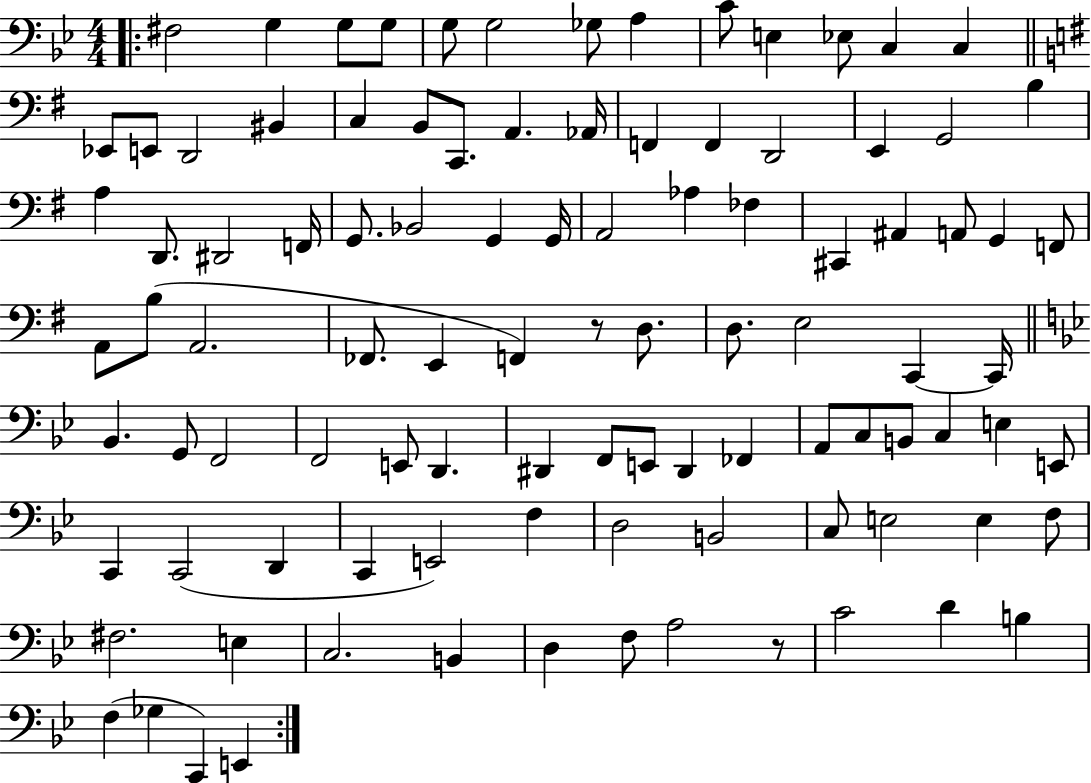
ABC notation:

X:1
T:
M:4/4
L:1/8
K:Bb clef=bass
|: ^F,4 G,2 G, G, | G, G,4 _G, A,2 | C =E,2 _E, C,2 C,2 ||
K:G clef=bass
_E,, =E,, D,,4 ^B,,2 | C,2 B,, C,,3/2 A,,3 _A,,/2 | =F,,2 =F,,2 D,,4 | E,,2 G,,4 B,2 |
A,2 D,,3/2 ^D,,4 =F,,/2 | G,,3/2 _B,,4 G,,2 G,,/2 | A,,4 _A,2 _F,2 | ^C,,2 ^A,,2 =A,, G,,2 =F,, |
A,, (B, A,,6 | _F,,3/2 E,,2 =F,,2) z D,3/2 | D,3/2 E,4 C,,2- C,,/2 ||
K:Gm clef=bass
B,,3 G,, F,,4 | F,,4 =E,, D,,3 | ^D,,2 F,, =E,, ^D,,2 _F,,2 | A,, C, =B,, C,2 =E,2 =E,, |
C,,2 (C,,4 D,,2 | C,,2 =E,,4) F,2 | D,4 =B,,4 | C, =E,4 =E,2 F, |
^F,6 =E,2 | C,6 =B,,2 | D,2 F, A,4 z | C4 D2 =B,2 |
(F,2 _G,2 C,,2) =E,,2 :|